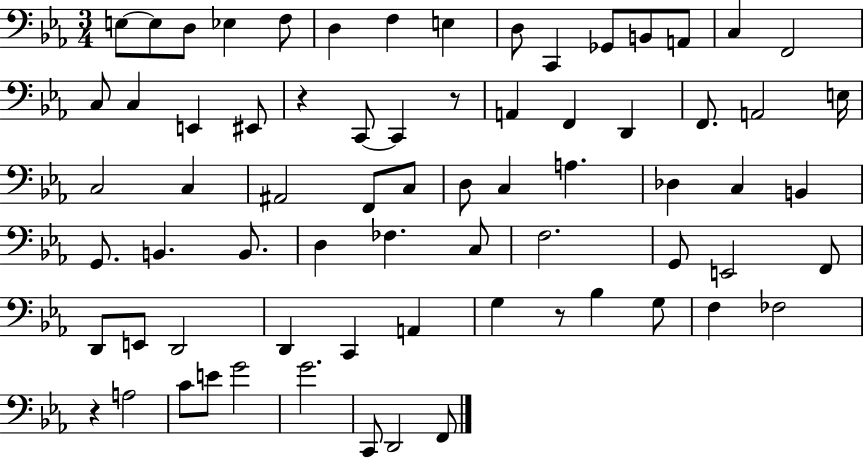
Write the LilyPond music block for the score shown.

{
  \clef bass
  \numericTimeSignature
  \time 3/4
  \key ees \major
  e8~ e8 d8 ees4 f8 | d4 f4 e4 | d8 c,4 ges,8 b,8 a,8 | c4 f,2 | \break c8 c4 e,4 eis,8 | r4 c,8~ c,4 r8 | a,4 f,4 d,4 | f,8. a,2 e16 | \break c2 c4 | ais,2 f,8 c8 | d8 c4 a4. | des4 c4 b,4 | \break g,8. b,4. b,8. | d4 fes4. c8 | f2. | g,8 e,2 f,8 | \break d,8 e,8 d,2 | d,4 c,4 a,4 | g4 r8 bes4 g8 | f4 fes2 | \break r4 a2 | c'8 e'8 g'2 | g'2. | c,8 d,2 f,8 | \break \bar "|."
}